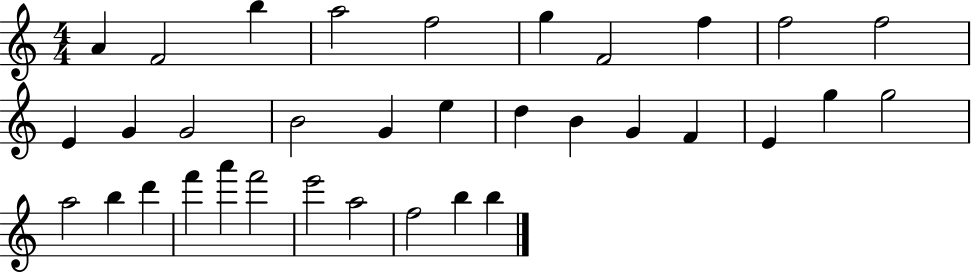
X:1
T:
M:4/4
L:1/8
K:C
A2 F4 b2 | a4 f4 | g2 F4 f2 | f4 f4 |
E2 G2 G4 | B4 G2 e2 | d2 B2 G2 F2 | E2 g2 g4 |
a4 b2 d'2 | f'2 a'2 f'4 | e'4 a4 | f4 b2 b2 |]